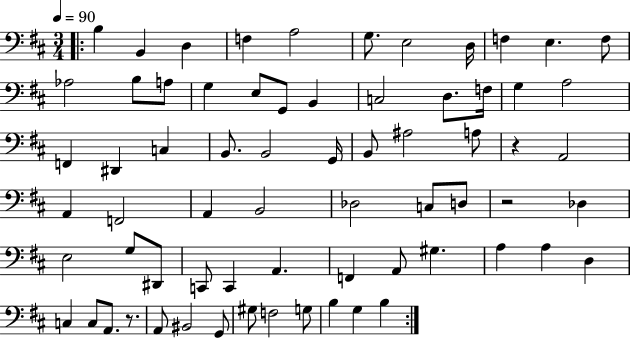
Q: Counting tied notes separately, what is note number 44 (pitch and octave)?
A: D#2